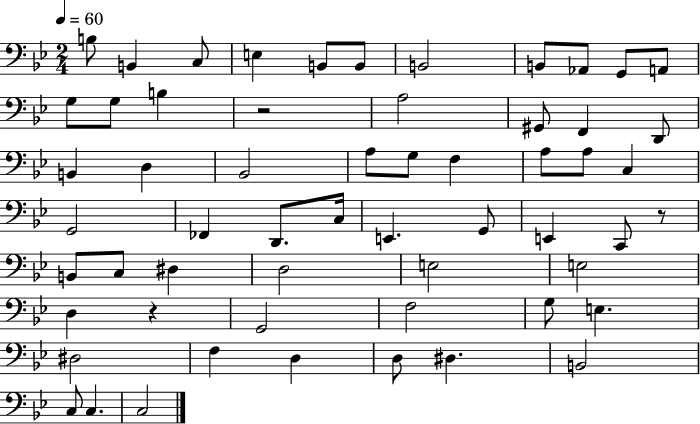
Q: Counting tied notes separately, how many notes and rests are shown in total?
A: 58